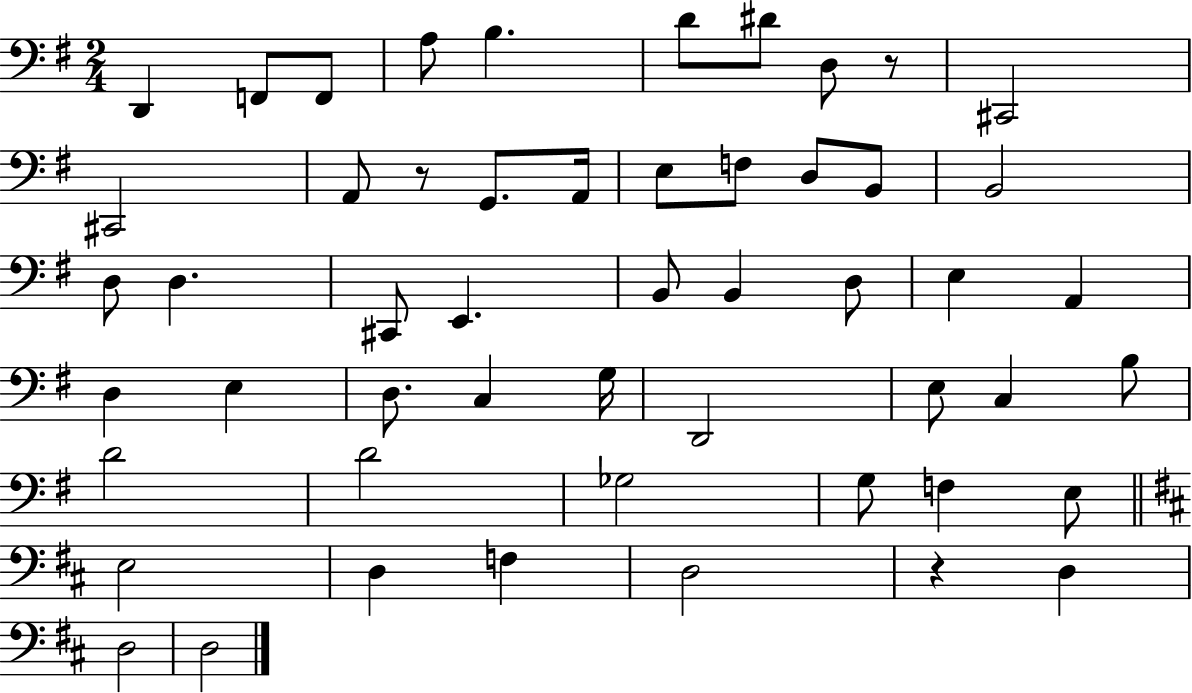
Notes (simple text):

D2/q F2/e F2/e A3/e B3/q. D4/e D#4/e D3/e R/e C#2/h C#2/h A2/e R/e G2/e. A2/s E3/e F3/e D3/e B2/e B2/h D3/e D3/q. C#2/e E2/q. B2/e B2/q D3/e E3/q A2/q D3/q E3/q D3/e. C3/q G3/s D2/h E3/e C3/q B3/e D4/h D4/h Gb3/h G3/e F3/q E3/e E3/h D3/q F3/q D3/h R/q D3/q D3/h D3/h